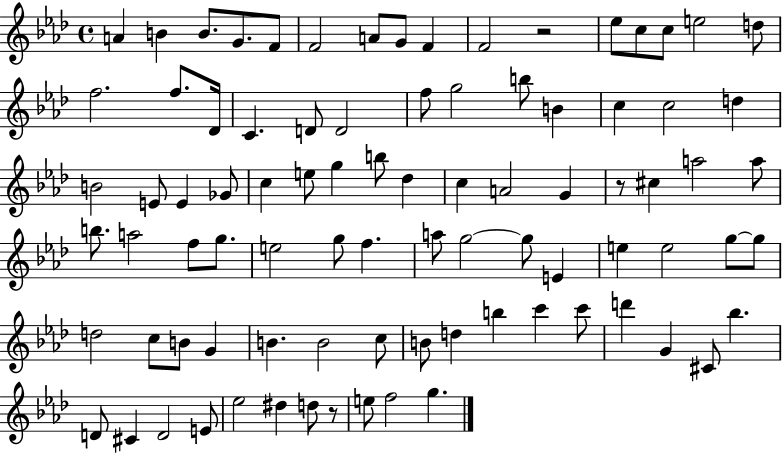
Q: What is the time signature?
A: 4/4